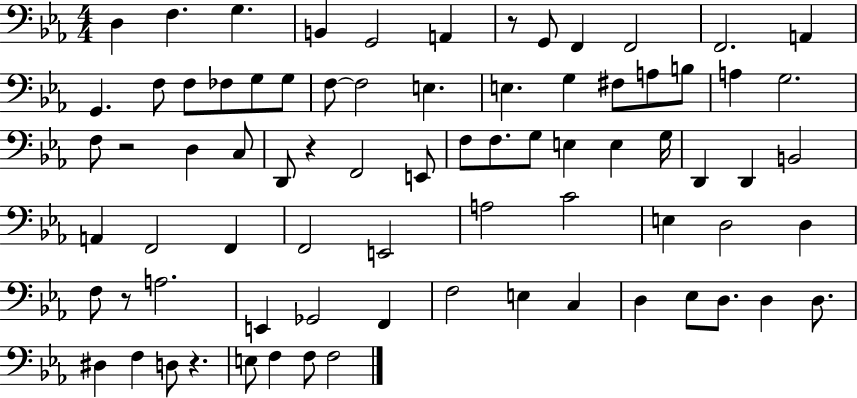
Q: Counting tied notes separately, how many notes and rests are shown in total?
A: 77